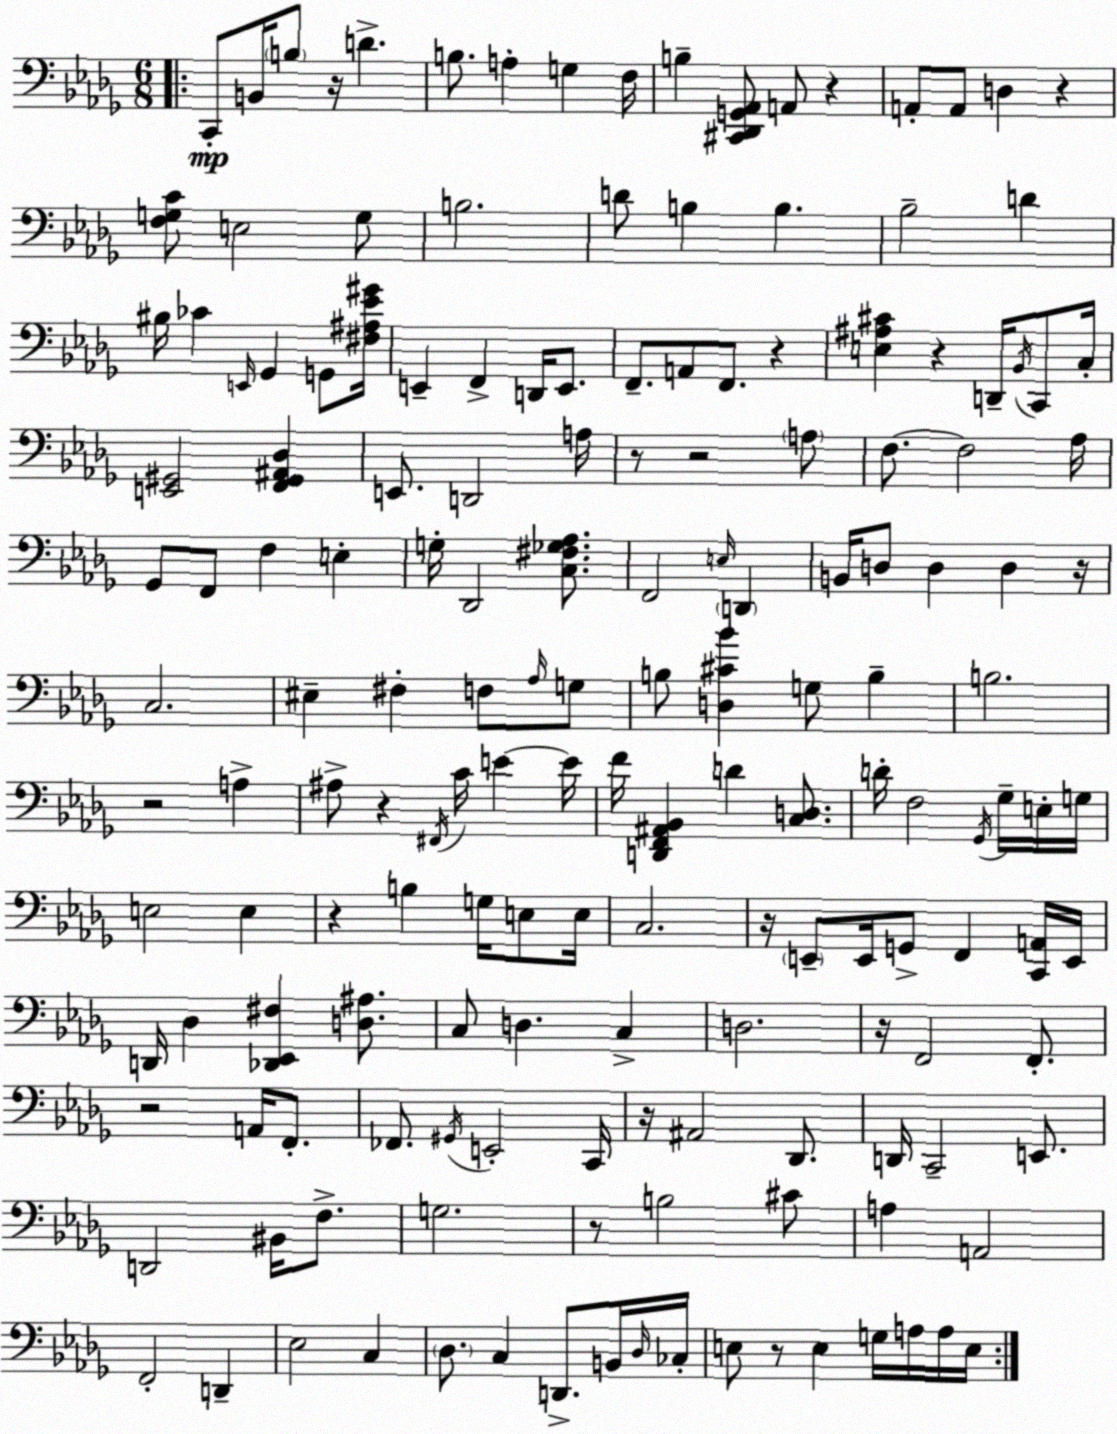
X:1
T:
M:6/8
L:1/8
K:Bbm clef=bass
|: !mp!.C,, =B,,/2 =B, z/2 !accent!=D3 | =B,3/2 .=A,2 =G,2 F,/2 | !tenuto!=B,2 [^C,,D,,=G,,A,,] =A,, z2 | .=A,, =A,, =D,2 z2 |
[F,=G,C] =E,4 =G, | =B,6 | =D =B,2 =B,3 | !tenuto!B,4 =D2 |
^B,/2 _C2 {=E,,/2} G,,2 =G,, [^F,^A,_E^G]/2 | !tenuto!=E,,2 !accent!F,,2 =D,,/2 =E,,3/2 | !tenuto!F,,3/2 =A,, F,,3/2 z2 | [=E,^A,^C]2 z2 !tenuto!=D,,/2 {/B,,/2} =C,, .=C,/2 |
[=E,,^G,,]4 [F,,^G,,^A,,D,]2 | =E,,3/2 =D,,4 =A,/2 | z z4 =A, | F,3/2- F,4 A,/2 |
G,, F,, F,2 .=E,2 | .=G,/2 D,,4 [C,^F,_G,A,]3/2 | F,,4 {=E,/2} =D,,2 | =B,,/2 =D, =D,2 =D,2 z/2 |
C,6 | !tenuto!^E,2 .^F,2 =F, {A,/2} =G, | =B, [=D,^C_B]2 =G, !tenuto!=B,2 | =B,6 |
z4 !accent!=A,2 | !accent!^A, z2 {/^F,,/2} C/2 =E2- =E/2 | F/2 [=D,,F,,^A,,B,,]2 =D2 [C,=D,]3/2 | .=D/2 F,4 {/G,,/2} !tenuto!G,/2 .=E,/2 =G,/2 |
=E,4 =E,2 | z2 =B,2 =G,/2 =E, =E,/2 | C,6 | z/2 !tenuto!=E,, =E,,/2 !accent!=G,, F,,2 [C,,=A,,]/2 =E,,/2 |
=D,,/2 _D,2 [_D,,E,,^F,]2 [=D,^A,]3/2 | C, =D,3 !accent!C,2 | =D,6 | z/2 F,,4 .F,,3/2 |
z4 =A,,/2 .F,,3/2 | _F,,3/2 {/^G,,/2} .=E,,4 C,,/2 | z/2 ^A,,4 D,,3/2 | =D,,/2 !tenuto!C,,4 =E,,3/2 |
=D,,4 ^B,,/2 !accent!F,3/2 | =G,6 | z =B,4 ^C | =A,2 =A,,4 |
.F,,4 !tenuto!=D,,2 | E,4 C,2 | D,3/2 C,2 !accent!=D,,3/2 =B,,/2 {_D,/2} ._C,/2 | =E, z =E,2 =G,/2 =A,/2 =A,/2 =E,/2 :|